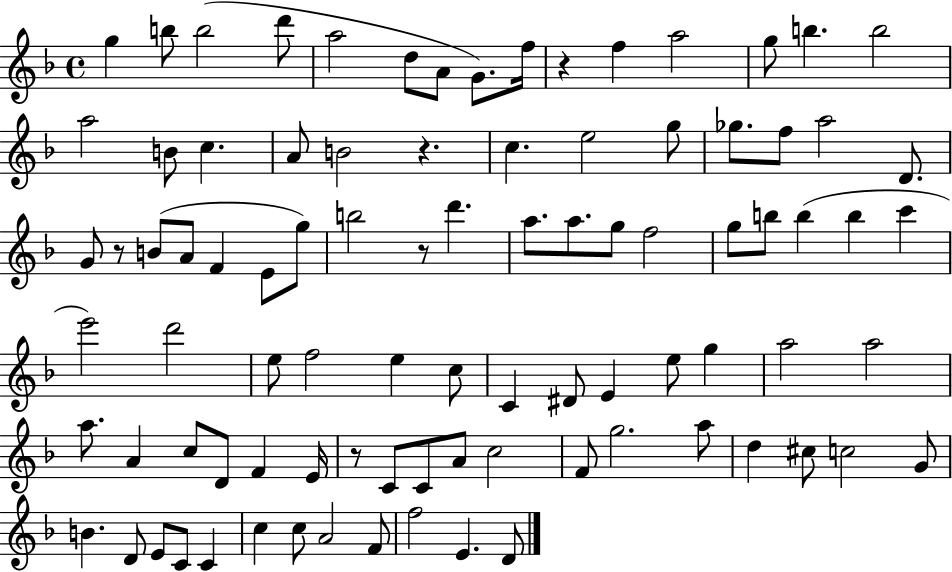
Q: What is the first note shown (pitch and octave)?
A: G5